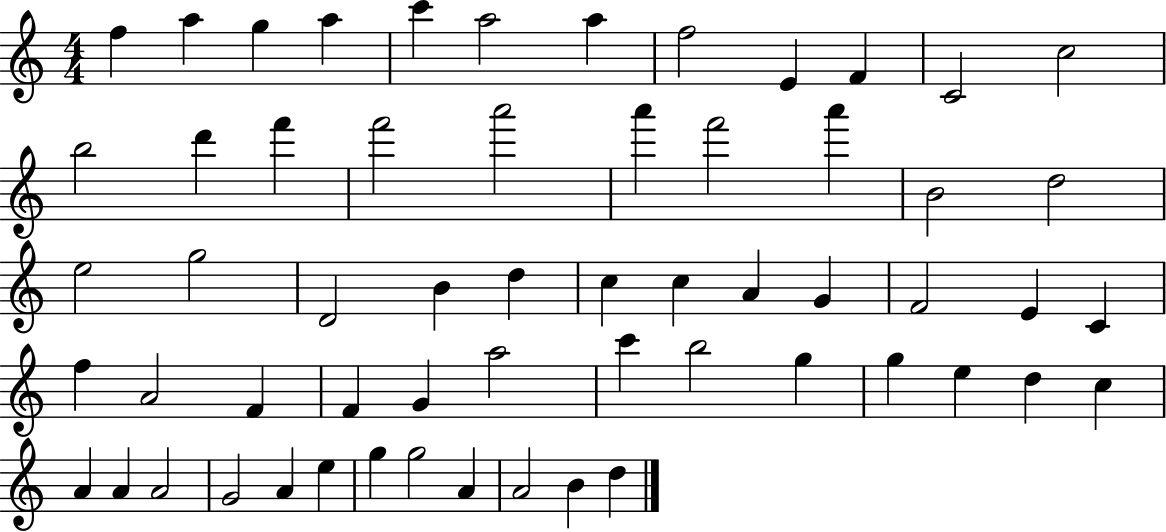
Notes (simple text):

F5/q A5/q G5/q A5/q C6/q A5/h A5/q F5/h E4/q F4/q C4/h C5/h B5/h D6/q F6/q F6/h A6/h A6/q F6/h A6/q B4/h D5/h E5/h G5/h D4/h B4/q D5/q C5/q C5/q A4/q G4/q F4/h E4/q C4/q F5/q A4/h F4/q F4/q G4/q A5/h C6/q B5/h G5/q G5/q E5/q D5/q C5/q A4/q A4/q A4/h G4/h A4/q E5/q G5/q G5/h A4/q A4/h B4/q D5/q